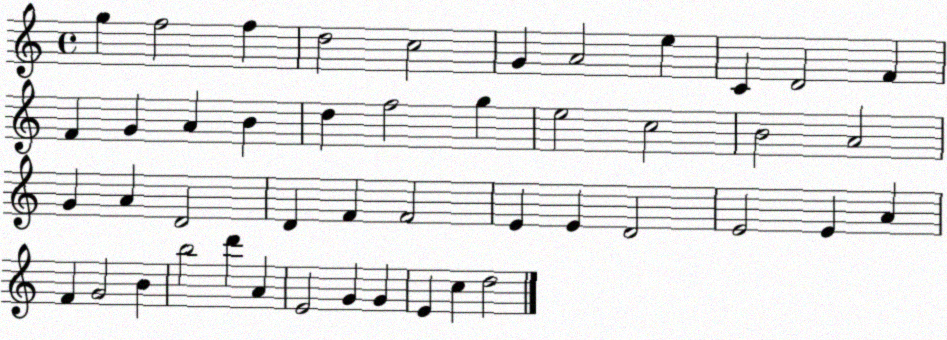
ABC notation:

X:1
T:
M:C
L:1/8
K:C
g2 f4 f2 | d4 c4 | G2 A4 e2 | C2 D4 F2 |
F2 G2 A2 B2 | d2 f4 g2 | e4 c4 | B4 A4 |
G2 A2 D4 | D2 F2 F4 | E2 E2 D4 | E4 E2 A2 |
F2 G4 B2 | b4 d'2 A2 | E4 G2 G2 | E2 c2 d4 |]